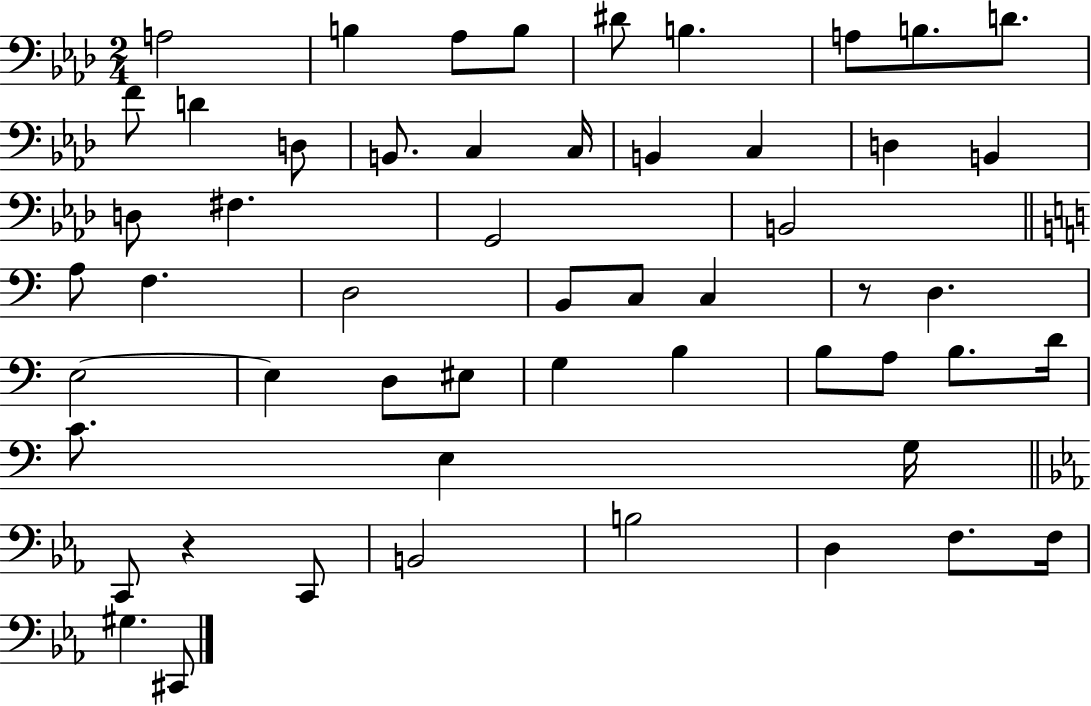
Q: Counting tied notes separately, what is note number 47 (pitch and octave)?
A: B3